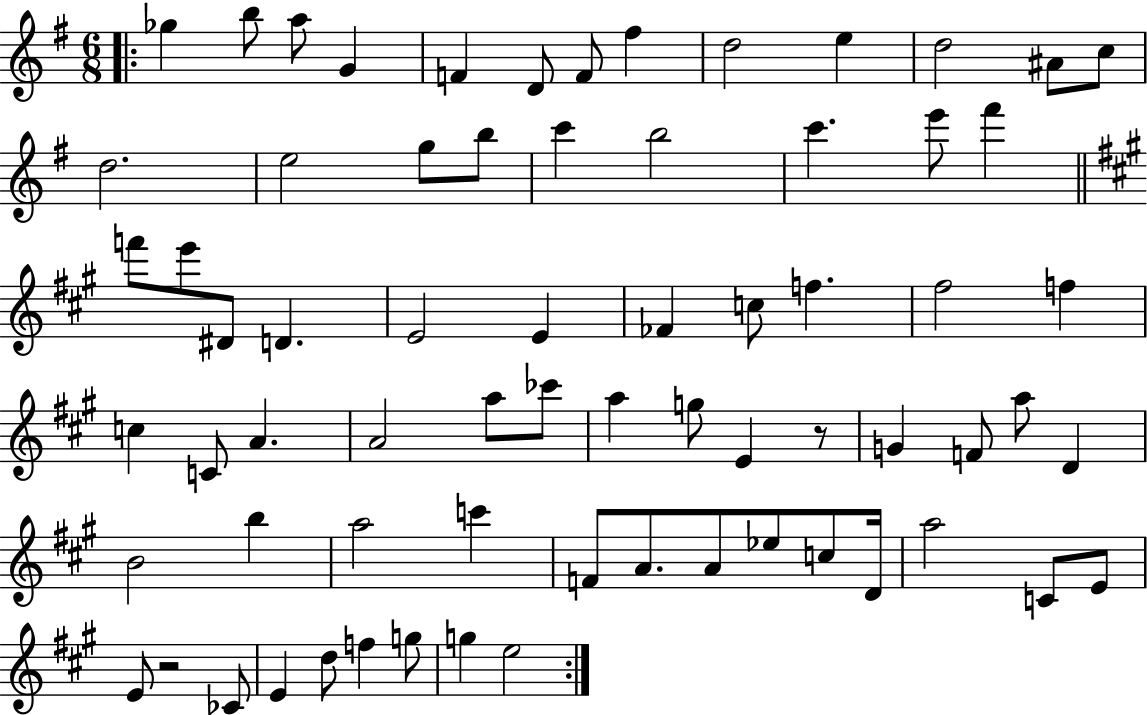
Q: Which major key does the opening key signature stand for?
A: G major